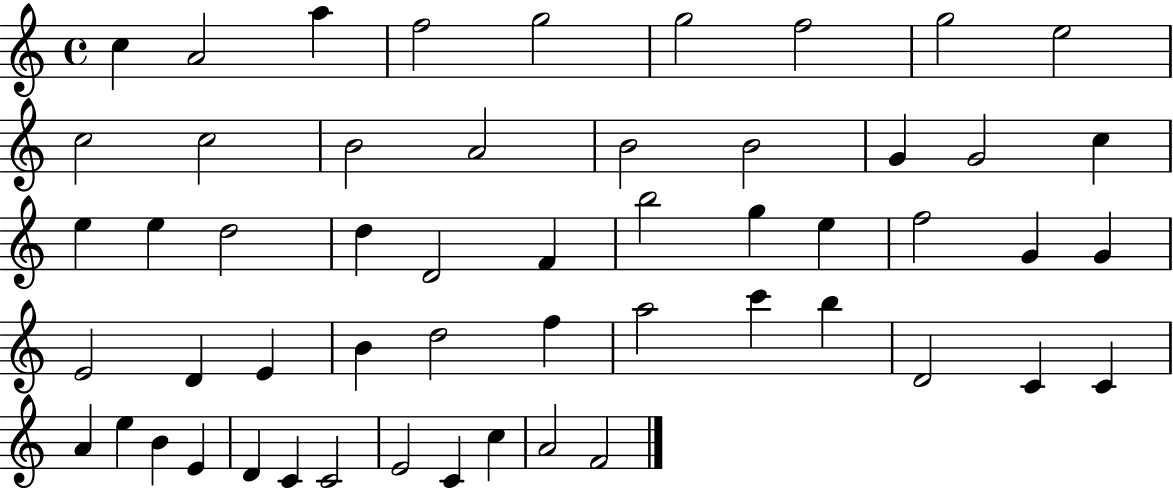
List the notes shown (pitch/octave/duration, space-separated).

C5/q A4/h A5/q F5/h G5/h G5/h F5/h G5/h E5/h C5/h C5/h B4/h A4/h B4/h B4/h G4/q G4/h C5/q E5/q E5/q D5/h D5/q D4/h F4/q B5/h G5/q E5/q F5/h G4/q G4/q E4/h D4/q E4/q B4/q D5/h F5/q A5/h C6/q B5/q D4/h C4/q C4/q A4/q E5/q B4/q E4/q D4/q C4/q C4/h E4/h C4/q C5/q A4/h F4/h